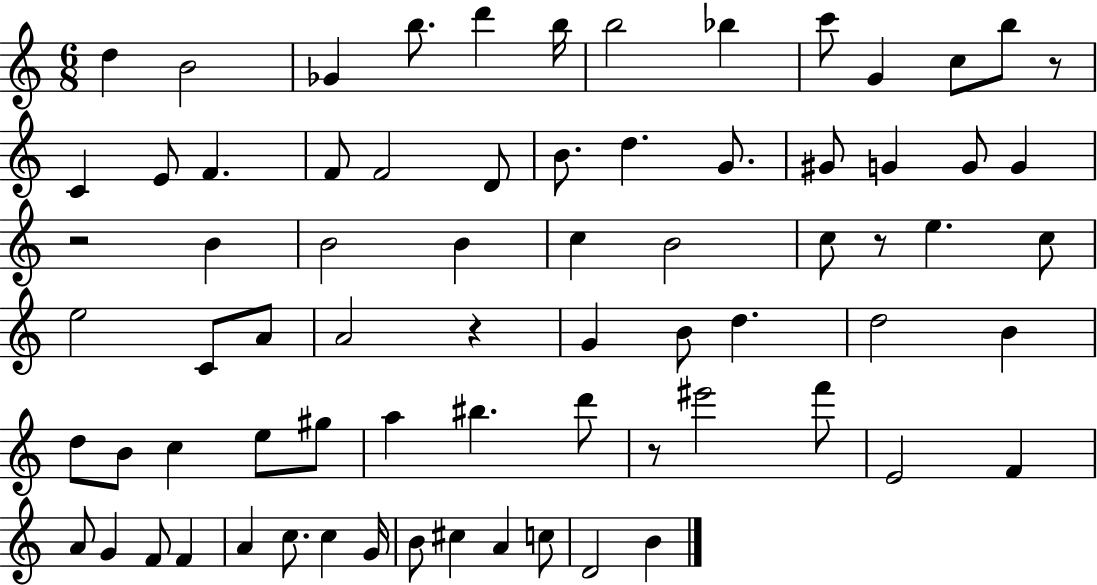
X:1
T:
M:6/8
L:1/8
K:C
d2 B4 | _G2 b3/2 d'2 b/2 | b4 _b2 | c' G2 c b z |
C2 E F3 | F F4 D | B3/2 d3 G3/2 | ^G =G2 =G =G2 |
z4 B2 | B4 B2 | c2 B4 | c z e3 c |
e4 C A | A4 z2 | G2 B d3 | d4 B2 |
d B c2 e ^g | a2 ^b3 d' | z ^e'4 f' | E4 F2 |
A G2 F F2 | A2 c3/2 c2 G/2 | B ^c2 A2 =c | D4 B2 |]